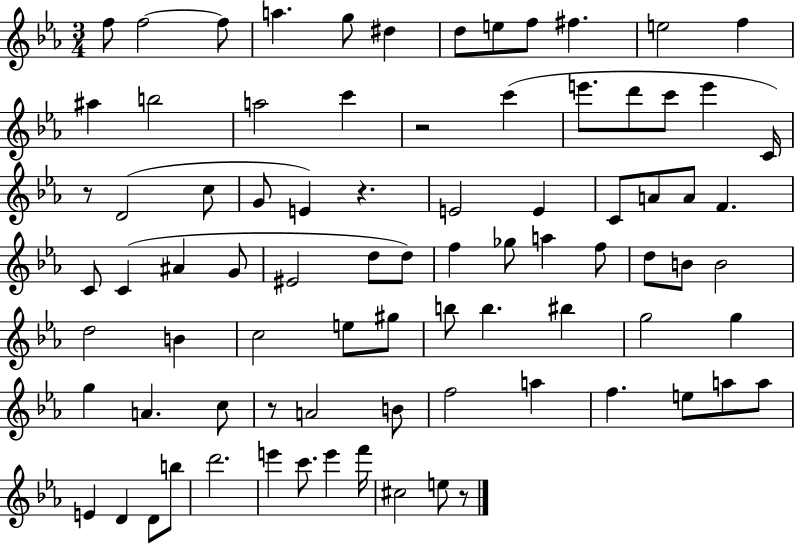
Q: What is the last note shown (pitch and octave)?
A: E5